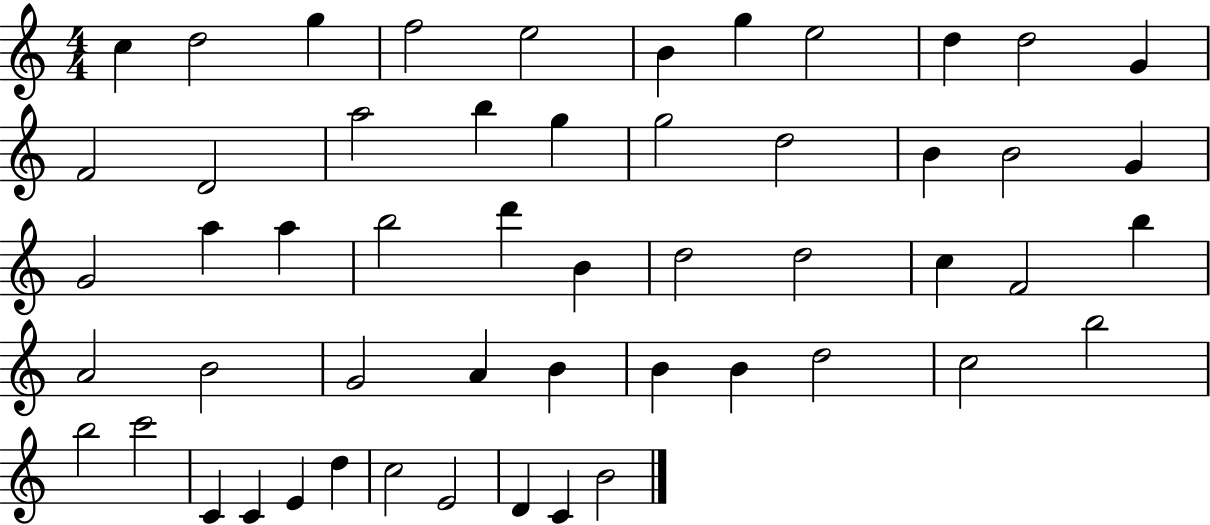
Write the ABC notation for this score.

X:1
T:
M:4/4
L:1/8
K:C
c2 d4 g2 | f4 e4 | B2 g2 e4 | d2 d4 G2 |
F4 D4 | a4 b2 g2 | g4 d4 | B2 B4 G2 |
G4 a2 a2 | b4 d'2 B2 | d4 d4 | c2 F4 b2 |
A4 B4 | G4 A2 B2 | B2 B2 d4 | c4 b4 |
b4 c'4 | C2 C2 E2 d2 | c4 E4 | D2 C2 B4 |]